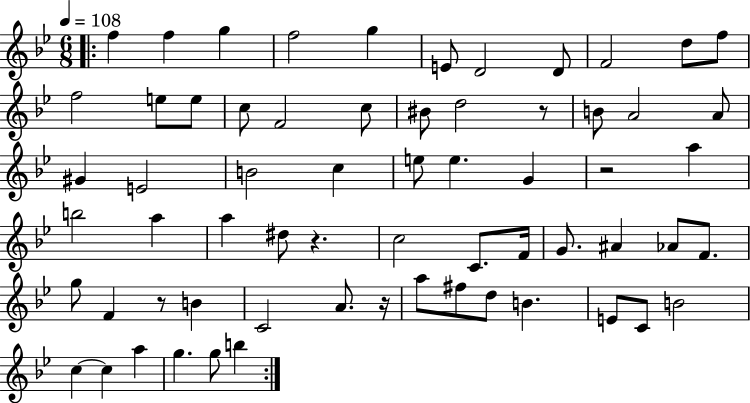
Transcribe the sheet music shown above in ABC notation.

X:1
T:
M:6/8
L:1/8
Q:1/4=108
K:Bb
|: f2 f2 g2 | f4 g2 | =E D4 D | F4 d f |
f4 =e =e | c F4 c | ^B d4 z | =B A4 A |
^G2 =E4 | =B4 c2 | =e =e3 G2 | z4 a2 |
=b4 a2 | a2 ^d z3 | c4 C3/2 F/2 | G3/2 ^A2 _A F3/2 |
g F2 z =B2 | C4 A3/2 z/2 | a ^f d =B3 | =E C =B4 |
c2- c2 a2 | g3 g =b2 :|